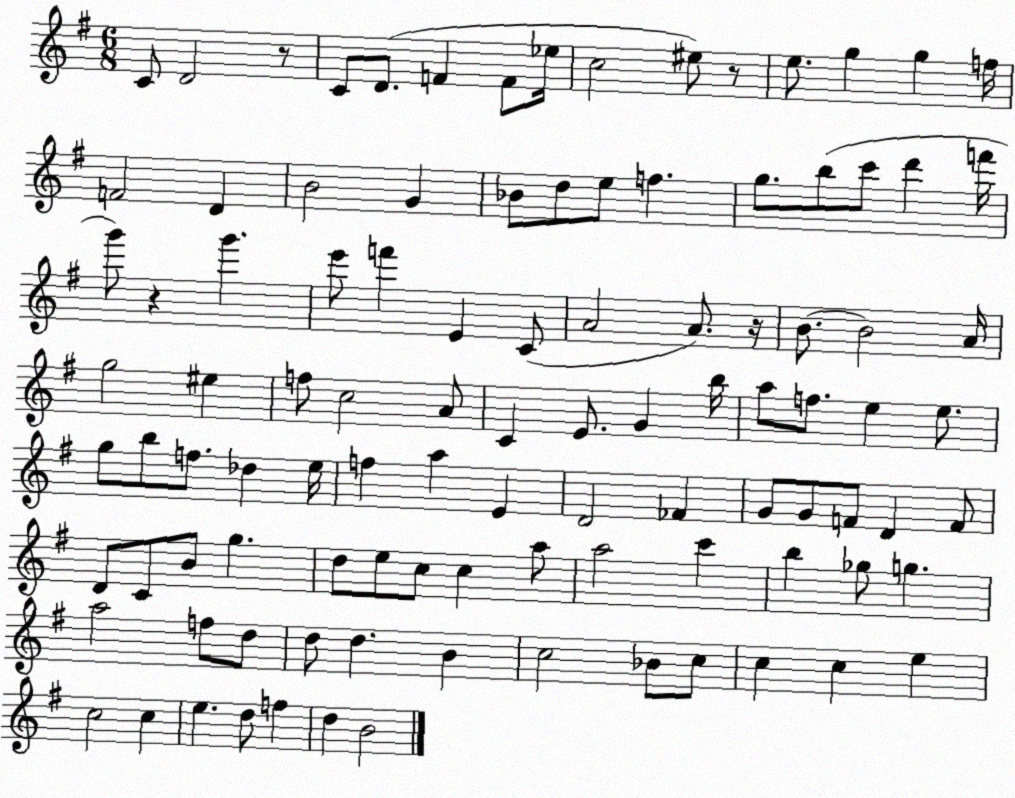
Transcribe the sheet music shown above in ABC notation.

X:1
T:
M:6/8
L:1/8
K:G
C D4 z | C (D3/2 =F2 =F _e/2 | c4 ^e) z | e3/2 g2 g2 =f/2 |
=F4 D2 | B4 G2 | _B d e =f3 | g3/2 (b c' d'2 =f'/2 |
g') z2 g'3 | e' =f'2 E2 (C | A4 A3/2) z/2 | B3/2- B4 A/2 |
g4 ^e2 | =f c4 A | C2 E3/2 G2 b/2 | a =f3/2 e2 e3/2 |
g b =f3/2 _d2 e/2 | =f2 a2 E2 | D4 _F2 | G G =F D2 =F |
D C B g3 | d e c c2 a | a4 c'2 | b2 _g =g3 |
a4 =f d | d d3 B2 | c4 _B c | c2 c2 e2 |
c4 c2 | e3 d =f2 | d2 B4 |]